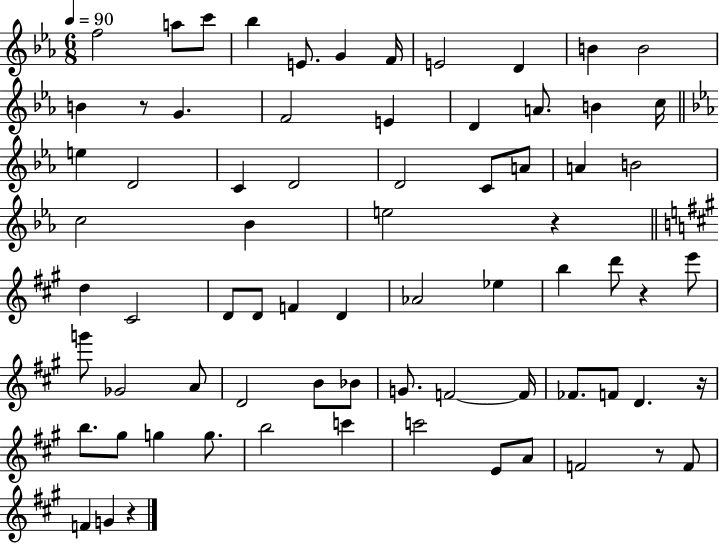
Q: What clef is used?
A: treble